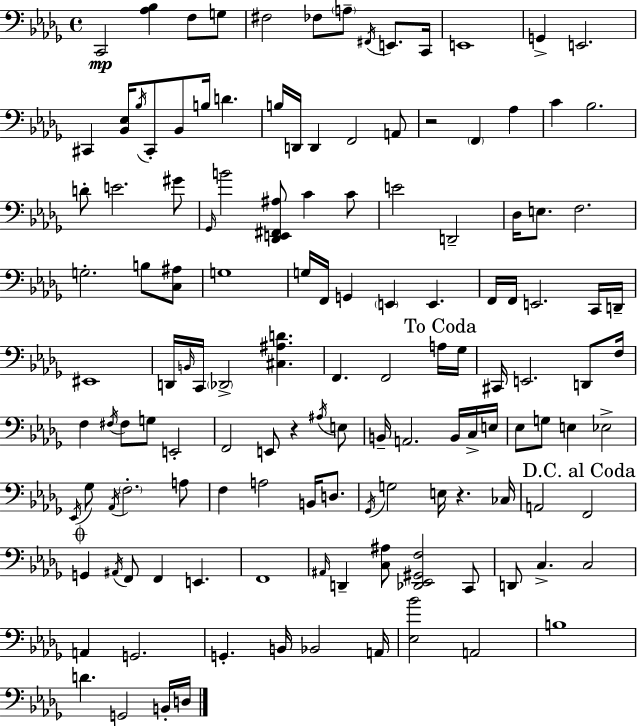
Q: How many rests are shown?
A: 3